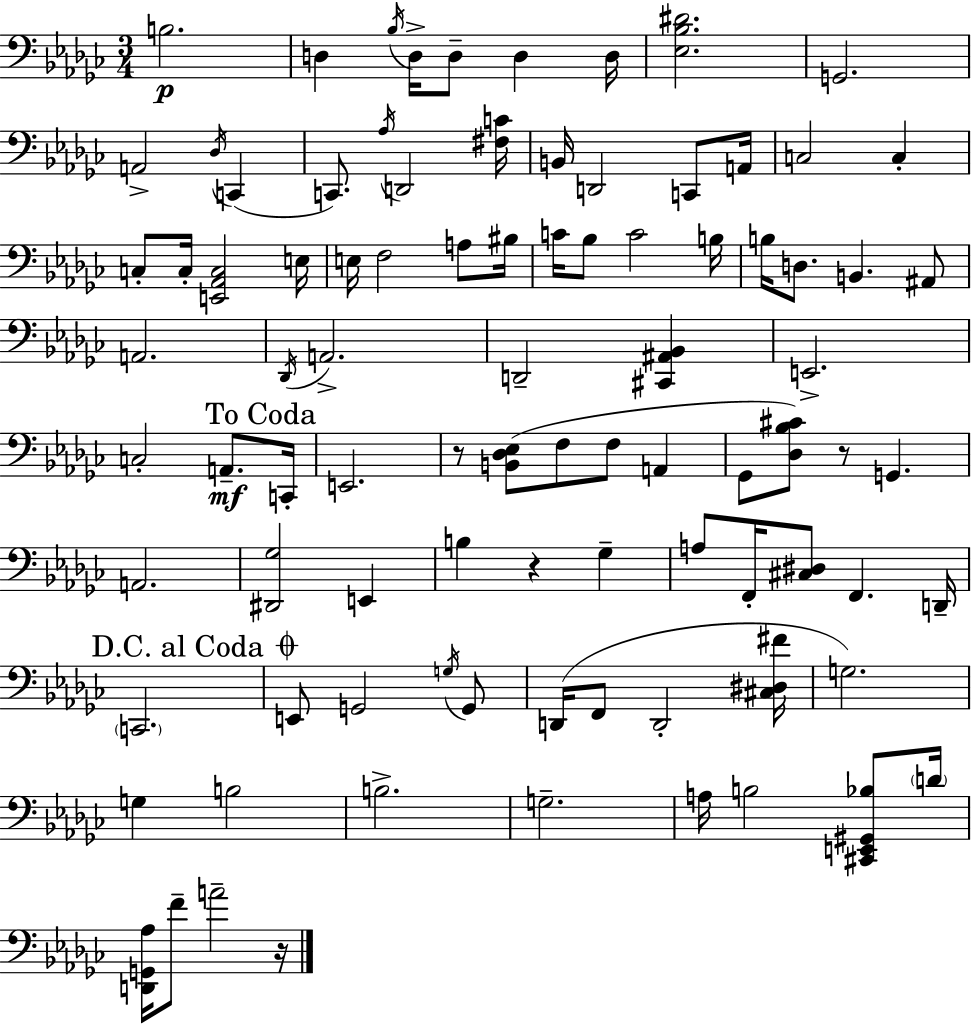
{
  \clef bass
  \numericTimeSignature
  \time 3/4
  \key ees \minor
  b2.\p | d4 \acciaccatura { bes16 } d16-> d8-- d4 d16 | <ees bes dis'>2. | g,2. | \break a,2-> \acciaccatura { des16 }( c,4 | c,8.) \acciaccatura { aes16 } d,2 <fis c'>16 | b,16 d,2 c,8 a,16 | c2 c4-. | \break c8-. c16-. <e, aes, c>2 e16 | e16 f2 a8 bis16 | c'16 bes8 c'2 b16 | b16 d8. b,4. ais,8 | \break a,2. | \acciaccatura { des,16 } a,2.-> | d,2-- <cis, ais, bes,>4 | e,2.-> | \break c2-. a,8.--\mf c,16-. | \once \override Score.RehearsalMark.break-visibility = #begin-of-line-invisible \once \override Score.RehearsalMark.self-alignment-X = #RIGHT \mark "To Coda" e,2. | r8 <b, des ees>8( f8 f8 a,4 | ges,8 <des bes cis'>8) r8 g,4. | \break a,2. | <dis, ges>2 e,4 | b4 r4 ges4-- | a8 f,16-. <cis dis>8 f,4. d,16-- | \break \parenthesize c,2. | \once \override Score.RehearsalMark.break-visibility = #begin-of-line-invisible \once \override Score.RehearsalMark.self-alignment-X = #RIGHT \mark "D.C. al Coda" <>^\markup { \musicglyph "scripts.coda" } e,8 g,2 \acciaccatura { g16 } g,8 | d,16( f,8 d,2-. <cis dis fis'>16 | g2.) | \break g4 b2 | b2.-> | g2.-- | a16 b2 <cis, e, gis, bes>8 \parenthesize d'16 | \break <d, g, aes>16 f'8-- a'2-- r16 | \bar "|."
}